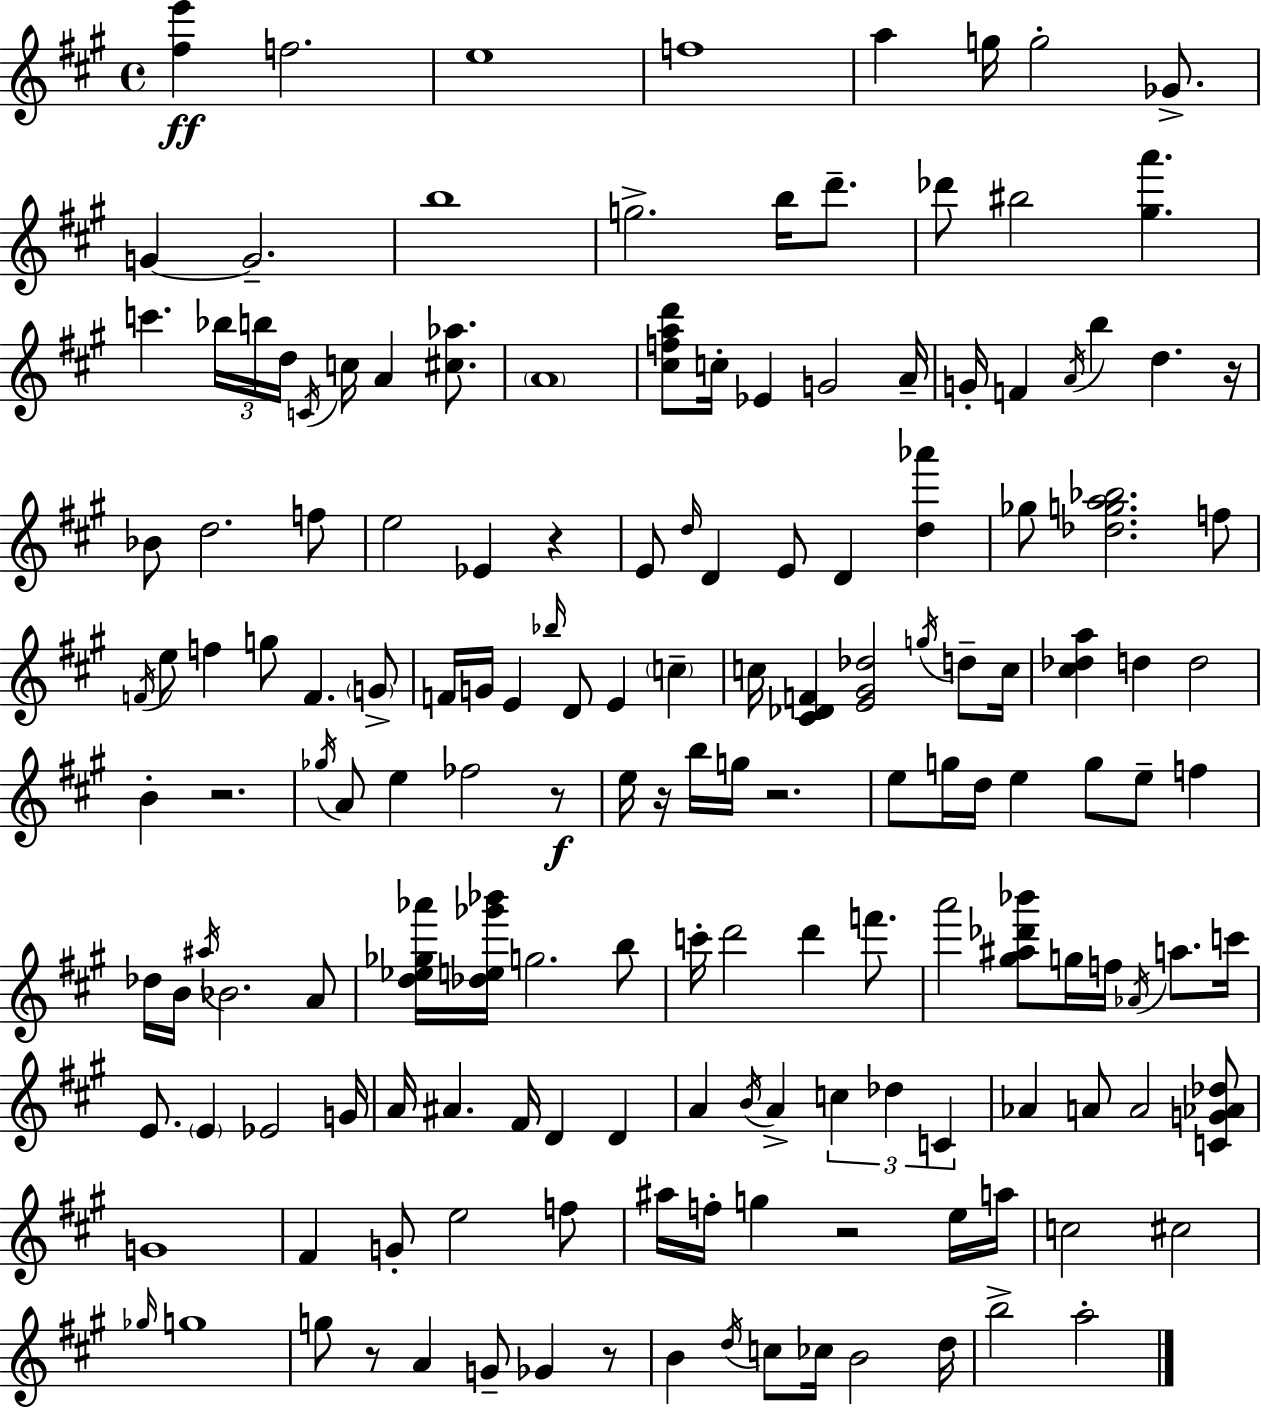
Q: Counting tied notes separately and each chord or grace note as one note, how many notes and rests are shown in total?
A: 161